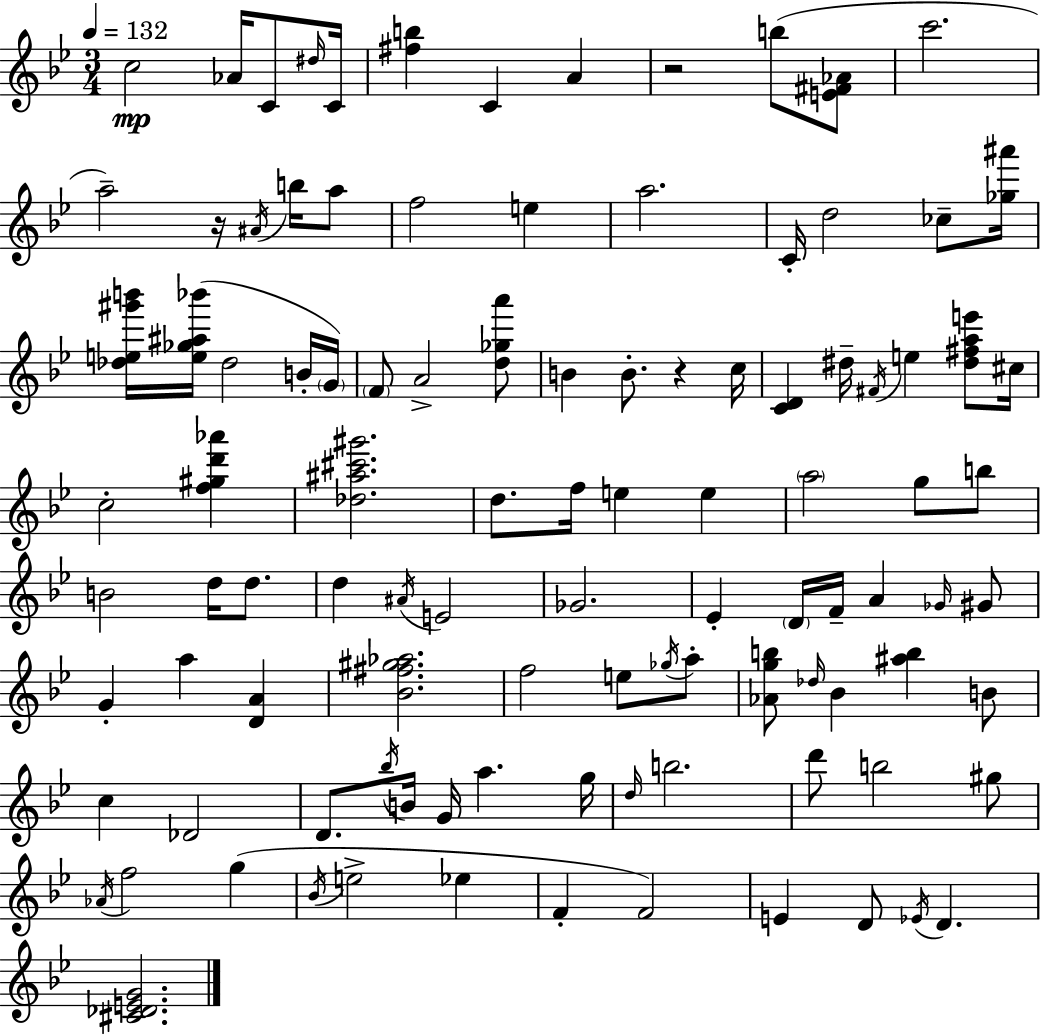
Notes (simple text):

C5/h Ab4/s C4/e {D#5/s} C4/s [F#5,B5]/q C4/q A4/q R/h B5/e [E4,F#4,Ab4]/e C6/h. A5/h R/s {A#4/s} B5/s A5/e F5/h E5/q A5/h. C4/s D5/h Cb5/e [Gb5,A#6]/s [Db5,E5,G#6,B6]/s [E5,Gb5,A#5,Bb6]/s Db5/h B4/s G4/s F4/e A4/h [D5,Gb5,A6]/e B4/q B4/e. R/q C5/s [C4,D4]/q D#5/s {F#4/s} E5/q [D#5,F#5,A5,E6]/e C#5/s C5/h [F5,G#5,D6,Ab6]/q [Db5,A#5,C#6,G#6]/h. D5/e. F5/s E5/q E5/q A5/h G5/e B5/e B4/h D5/s D5/e. D5/q {A#4/s} E4/h Gb4/h. Eb4/q D4/s F4/s A4/q {Gb4/s} G#4/e G4/q A5/q [D4,A4]/q [Bb4,F#5,G#5,Ab5]/h. F5/h E5/e {Gb5/s} A5/e [Ab4,G5,B5]/e {Db5/s} Bb4/q [A#5,B5]/q B4/e C5/q Db4/h D4/e. {Bb5/s} B4/s G4/s A5/q. G5/s {D5/s} B5/h. D6/e B5/h G#5/e {Ab4/s} F5/h G5/q {Bb4/s} E5/h Eb5/q F4/q F4/h E4/q D4/e {Eb4/s} D4/q. [C#4,Db4,E4,G4]/h.